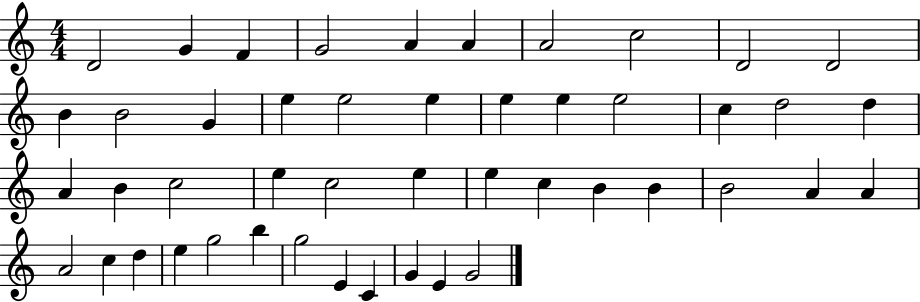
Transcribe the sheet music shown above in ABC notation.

X:1
T:
M:4/4
L:1/8
K:C
D4 G2 F2 | G4 A2 A2 | A4 c4 | D4 D4 |
B2 B4 G2 | e2 e4 e2 | e2 e2 e4 | c2 d4 d2 |
A2 B2 c4 | e2 c4 e2 | e2 c2 B2 B2 | B4 A2 A2 |
A4 c2 d2 | e2 g4 b2 | g4 E2 C2 | G2 E2 G4 |]